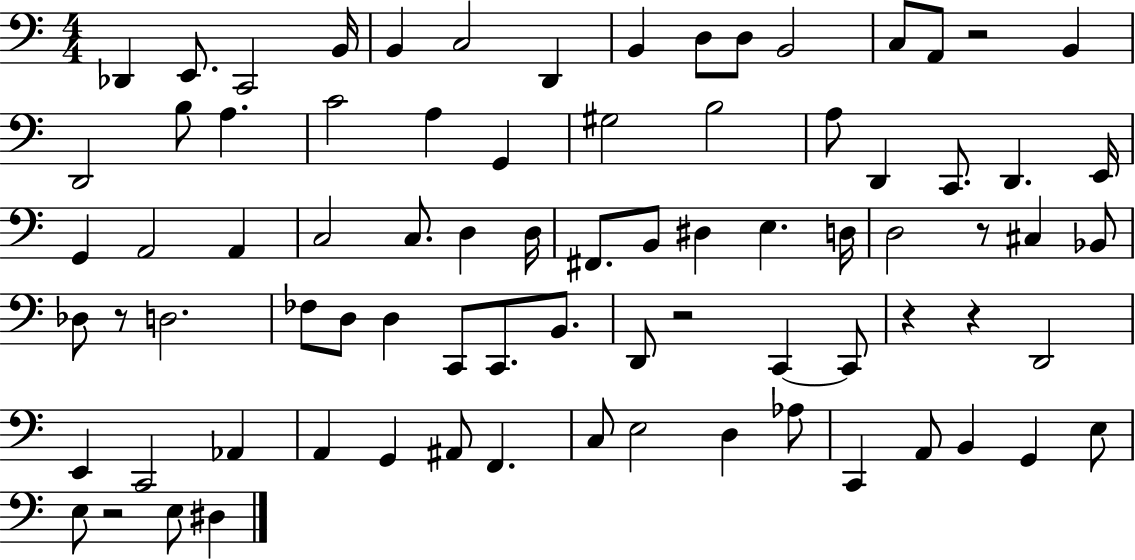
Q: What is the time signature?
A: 4/4